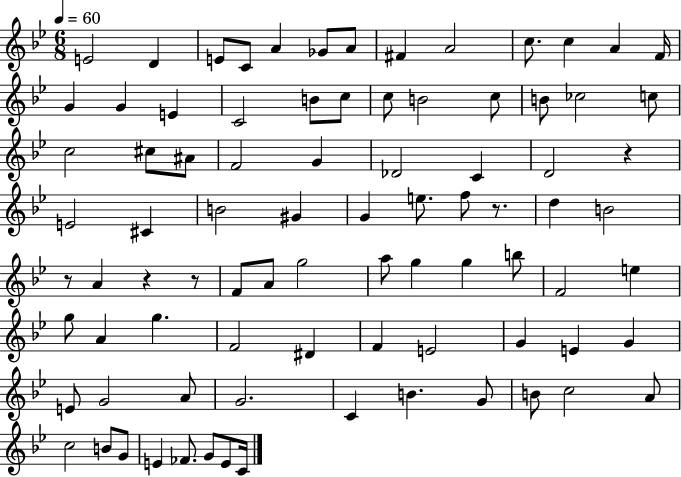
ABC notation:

X:1
T:
M:6/8
L:1/8
Q:1/4=60
K:Bb
=E4 D2 | =E C A2 _G A | ^F2 A4 | c3/2 c2 A2 F/2 |
G2 G2 =E2 | C4 =B c | c =B4 c | =B _c4 =c |
c4 ^c ^A | F4 G2 | _D4 C2 | D4 z2 |
=E4 ^C2 | =B4 ^G2 | G2 =e3/2 f z3/2 | d2 =B4 |
z A2 z2 z | F A g4 | a g2 g2 =b | F4 =e2 |
g A2 g3 | F4 ^D2 | F2 =E4 | G2 =E2 G2 |
=E G4 A | G6 | C2 =B3 G | =B c4 A |
c4 =B G | =E2 _F3/2 G =E C/2 |]